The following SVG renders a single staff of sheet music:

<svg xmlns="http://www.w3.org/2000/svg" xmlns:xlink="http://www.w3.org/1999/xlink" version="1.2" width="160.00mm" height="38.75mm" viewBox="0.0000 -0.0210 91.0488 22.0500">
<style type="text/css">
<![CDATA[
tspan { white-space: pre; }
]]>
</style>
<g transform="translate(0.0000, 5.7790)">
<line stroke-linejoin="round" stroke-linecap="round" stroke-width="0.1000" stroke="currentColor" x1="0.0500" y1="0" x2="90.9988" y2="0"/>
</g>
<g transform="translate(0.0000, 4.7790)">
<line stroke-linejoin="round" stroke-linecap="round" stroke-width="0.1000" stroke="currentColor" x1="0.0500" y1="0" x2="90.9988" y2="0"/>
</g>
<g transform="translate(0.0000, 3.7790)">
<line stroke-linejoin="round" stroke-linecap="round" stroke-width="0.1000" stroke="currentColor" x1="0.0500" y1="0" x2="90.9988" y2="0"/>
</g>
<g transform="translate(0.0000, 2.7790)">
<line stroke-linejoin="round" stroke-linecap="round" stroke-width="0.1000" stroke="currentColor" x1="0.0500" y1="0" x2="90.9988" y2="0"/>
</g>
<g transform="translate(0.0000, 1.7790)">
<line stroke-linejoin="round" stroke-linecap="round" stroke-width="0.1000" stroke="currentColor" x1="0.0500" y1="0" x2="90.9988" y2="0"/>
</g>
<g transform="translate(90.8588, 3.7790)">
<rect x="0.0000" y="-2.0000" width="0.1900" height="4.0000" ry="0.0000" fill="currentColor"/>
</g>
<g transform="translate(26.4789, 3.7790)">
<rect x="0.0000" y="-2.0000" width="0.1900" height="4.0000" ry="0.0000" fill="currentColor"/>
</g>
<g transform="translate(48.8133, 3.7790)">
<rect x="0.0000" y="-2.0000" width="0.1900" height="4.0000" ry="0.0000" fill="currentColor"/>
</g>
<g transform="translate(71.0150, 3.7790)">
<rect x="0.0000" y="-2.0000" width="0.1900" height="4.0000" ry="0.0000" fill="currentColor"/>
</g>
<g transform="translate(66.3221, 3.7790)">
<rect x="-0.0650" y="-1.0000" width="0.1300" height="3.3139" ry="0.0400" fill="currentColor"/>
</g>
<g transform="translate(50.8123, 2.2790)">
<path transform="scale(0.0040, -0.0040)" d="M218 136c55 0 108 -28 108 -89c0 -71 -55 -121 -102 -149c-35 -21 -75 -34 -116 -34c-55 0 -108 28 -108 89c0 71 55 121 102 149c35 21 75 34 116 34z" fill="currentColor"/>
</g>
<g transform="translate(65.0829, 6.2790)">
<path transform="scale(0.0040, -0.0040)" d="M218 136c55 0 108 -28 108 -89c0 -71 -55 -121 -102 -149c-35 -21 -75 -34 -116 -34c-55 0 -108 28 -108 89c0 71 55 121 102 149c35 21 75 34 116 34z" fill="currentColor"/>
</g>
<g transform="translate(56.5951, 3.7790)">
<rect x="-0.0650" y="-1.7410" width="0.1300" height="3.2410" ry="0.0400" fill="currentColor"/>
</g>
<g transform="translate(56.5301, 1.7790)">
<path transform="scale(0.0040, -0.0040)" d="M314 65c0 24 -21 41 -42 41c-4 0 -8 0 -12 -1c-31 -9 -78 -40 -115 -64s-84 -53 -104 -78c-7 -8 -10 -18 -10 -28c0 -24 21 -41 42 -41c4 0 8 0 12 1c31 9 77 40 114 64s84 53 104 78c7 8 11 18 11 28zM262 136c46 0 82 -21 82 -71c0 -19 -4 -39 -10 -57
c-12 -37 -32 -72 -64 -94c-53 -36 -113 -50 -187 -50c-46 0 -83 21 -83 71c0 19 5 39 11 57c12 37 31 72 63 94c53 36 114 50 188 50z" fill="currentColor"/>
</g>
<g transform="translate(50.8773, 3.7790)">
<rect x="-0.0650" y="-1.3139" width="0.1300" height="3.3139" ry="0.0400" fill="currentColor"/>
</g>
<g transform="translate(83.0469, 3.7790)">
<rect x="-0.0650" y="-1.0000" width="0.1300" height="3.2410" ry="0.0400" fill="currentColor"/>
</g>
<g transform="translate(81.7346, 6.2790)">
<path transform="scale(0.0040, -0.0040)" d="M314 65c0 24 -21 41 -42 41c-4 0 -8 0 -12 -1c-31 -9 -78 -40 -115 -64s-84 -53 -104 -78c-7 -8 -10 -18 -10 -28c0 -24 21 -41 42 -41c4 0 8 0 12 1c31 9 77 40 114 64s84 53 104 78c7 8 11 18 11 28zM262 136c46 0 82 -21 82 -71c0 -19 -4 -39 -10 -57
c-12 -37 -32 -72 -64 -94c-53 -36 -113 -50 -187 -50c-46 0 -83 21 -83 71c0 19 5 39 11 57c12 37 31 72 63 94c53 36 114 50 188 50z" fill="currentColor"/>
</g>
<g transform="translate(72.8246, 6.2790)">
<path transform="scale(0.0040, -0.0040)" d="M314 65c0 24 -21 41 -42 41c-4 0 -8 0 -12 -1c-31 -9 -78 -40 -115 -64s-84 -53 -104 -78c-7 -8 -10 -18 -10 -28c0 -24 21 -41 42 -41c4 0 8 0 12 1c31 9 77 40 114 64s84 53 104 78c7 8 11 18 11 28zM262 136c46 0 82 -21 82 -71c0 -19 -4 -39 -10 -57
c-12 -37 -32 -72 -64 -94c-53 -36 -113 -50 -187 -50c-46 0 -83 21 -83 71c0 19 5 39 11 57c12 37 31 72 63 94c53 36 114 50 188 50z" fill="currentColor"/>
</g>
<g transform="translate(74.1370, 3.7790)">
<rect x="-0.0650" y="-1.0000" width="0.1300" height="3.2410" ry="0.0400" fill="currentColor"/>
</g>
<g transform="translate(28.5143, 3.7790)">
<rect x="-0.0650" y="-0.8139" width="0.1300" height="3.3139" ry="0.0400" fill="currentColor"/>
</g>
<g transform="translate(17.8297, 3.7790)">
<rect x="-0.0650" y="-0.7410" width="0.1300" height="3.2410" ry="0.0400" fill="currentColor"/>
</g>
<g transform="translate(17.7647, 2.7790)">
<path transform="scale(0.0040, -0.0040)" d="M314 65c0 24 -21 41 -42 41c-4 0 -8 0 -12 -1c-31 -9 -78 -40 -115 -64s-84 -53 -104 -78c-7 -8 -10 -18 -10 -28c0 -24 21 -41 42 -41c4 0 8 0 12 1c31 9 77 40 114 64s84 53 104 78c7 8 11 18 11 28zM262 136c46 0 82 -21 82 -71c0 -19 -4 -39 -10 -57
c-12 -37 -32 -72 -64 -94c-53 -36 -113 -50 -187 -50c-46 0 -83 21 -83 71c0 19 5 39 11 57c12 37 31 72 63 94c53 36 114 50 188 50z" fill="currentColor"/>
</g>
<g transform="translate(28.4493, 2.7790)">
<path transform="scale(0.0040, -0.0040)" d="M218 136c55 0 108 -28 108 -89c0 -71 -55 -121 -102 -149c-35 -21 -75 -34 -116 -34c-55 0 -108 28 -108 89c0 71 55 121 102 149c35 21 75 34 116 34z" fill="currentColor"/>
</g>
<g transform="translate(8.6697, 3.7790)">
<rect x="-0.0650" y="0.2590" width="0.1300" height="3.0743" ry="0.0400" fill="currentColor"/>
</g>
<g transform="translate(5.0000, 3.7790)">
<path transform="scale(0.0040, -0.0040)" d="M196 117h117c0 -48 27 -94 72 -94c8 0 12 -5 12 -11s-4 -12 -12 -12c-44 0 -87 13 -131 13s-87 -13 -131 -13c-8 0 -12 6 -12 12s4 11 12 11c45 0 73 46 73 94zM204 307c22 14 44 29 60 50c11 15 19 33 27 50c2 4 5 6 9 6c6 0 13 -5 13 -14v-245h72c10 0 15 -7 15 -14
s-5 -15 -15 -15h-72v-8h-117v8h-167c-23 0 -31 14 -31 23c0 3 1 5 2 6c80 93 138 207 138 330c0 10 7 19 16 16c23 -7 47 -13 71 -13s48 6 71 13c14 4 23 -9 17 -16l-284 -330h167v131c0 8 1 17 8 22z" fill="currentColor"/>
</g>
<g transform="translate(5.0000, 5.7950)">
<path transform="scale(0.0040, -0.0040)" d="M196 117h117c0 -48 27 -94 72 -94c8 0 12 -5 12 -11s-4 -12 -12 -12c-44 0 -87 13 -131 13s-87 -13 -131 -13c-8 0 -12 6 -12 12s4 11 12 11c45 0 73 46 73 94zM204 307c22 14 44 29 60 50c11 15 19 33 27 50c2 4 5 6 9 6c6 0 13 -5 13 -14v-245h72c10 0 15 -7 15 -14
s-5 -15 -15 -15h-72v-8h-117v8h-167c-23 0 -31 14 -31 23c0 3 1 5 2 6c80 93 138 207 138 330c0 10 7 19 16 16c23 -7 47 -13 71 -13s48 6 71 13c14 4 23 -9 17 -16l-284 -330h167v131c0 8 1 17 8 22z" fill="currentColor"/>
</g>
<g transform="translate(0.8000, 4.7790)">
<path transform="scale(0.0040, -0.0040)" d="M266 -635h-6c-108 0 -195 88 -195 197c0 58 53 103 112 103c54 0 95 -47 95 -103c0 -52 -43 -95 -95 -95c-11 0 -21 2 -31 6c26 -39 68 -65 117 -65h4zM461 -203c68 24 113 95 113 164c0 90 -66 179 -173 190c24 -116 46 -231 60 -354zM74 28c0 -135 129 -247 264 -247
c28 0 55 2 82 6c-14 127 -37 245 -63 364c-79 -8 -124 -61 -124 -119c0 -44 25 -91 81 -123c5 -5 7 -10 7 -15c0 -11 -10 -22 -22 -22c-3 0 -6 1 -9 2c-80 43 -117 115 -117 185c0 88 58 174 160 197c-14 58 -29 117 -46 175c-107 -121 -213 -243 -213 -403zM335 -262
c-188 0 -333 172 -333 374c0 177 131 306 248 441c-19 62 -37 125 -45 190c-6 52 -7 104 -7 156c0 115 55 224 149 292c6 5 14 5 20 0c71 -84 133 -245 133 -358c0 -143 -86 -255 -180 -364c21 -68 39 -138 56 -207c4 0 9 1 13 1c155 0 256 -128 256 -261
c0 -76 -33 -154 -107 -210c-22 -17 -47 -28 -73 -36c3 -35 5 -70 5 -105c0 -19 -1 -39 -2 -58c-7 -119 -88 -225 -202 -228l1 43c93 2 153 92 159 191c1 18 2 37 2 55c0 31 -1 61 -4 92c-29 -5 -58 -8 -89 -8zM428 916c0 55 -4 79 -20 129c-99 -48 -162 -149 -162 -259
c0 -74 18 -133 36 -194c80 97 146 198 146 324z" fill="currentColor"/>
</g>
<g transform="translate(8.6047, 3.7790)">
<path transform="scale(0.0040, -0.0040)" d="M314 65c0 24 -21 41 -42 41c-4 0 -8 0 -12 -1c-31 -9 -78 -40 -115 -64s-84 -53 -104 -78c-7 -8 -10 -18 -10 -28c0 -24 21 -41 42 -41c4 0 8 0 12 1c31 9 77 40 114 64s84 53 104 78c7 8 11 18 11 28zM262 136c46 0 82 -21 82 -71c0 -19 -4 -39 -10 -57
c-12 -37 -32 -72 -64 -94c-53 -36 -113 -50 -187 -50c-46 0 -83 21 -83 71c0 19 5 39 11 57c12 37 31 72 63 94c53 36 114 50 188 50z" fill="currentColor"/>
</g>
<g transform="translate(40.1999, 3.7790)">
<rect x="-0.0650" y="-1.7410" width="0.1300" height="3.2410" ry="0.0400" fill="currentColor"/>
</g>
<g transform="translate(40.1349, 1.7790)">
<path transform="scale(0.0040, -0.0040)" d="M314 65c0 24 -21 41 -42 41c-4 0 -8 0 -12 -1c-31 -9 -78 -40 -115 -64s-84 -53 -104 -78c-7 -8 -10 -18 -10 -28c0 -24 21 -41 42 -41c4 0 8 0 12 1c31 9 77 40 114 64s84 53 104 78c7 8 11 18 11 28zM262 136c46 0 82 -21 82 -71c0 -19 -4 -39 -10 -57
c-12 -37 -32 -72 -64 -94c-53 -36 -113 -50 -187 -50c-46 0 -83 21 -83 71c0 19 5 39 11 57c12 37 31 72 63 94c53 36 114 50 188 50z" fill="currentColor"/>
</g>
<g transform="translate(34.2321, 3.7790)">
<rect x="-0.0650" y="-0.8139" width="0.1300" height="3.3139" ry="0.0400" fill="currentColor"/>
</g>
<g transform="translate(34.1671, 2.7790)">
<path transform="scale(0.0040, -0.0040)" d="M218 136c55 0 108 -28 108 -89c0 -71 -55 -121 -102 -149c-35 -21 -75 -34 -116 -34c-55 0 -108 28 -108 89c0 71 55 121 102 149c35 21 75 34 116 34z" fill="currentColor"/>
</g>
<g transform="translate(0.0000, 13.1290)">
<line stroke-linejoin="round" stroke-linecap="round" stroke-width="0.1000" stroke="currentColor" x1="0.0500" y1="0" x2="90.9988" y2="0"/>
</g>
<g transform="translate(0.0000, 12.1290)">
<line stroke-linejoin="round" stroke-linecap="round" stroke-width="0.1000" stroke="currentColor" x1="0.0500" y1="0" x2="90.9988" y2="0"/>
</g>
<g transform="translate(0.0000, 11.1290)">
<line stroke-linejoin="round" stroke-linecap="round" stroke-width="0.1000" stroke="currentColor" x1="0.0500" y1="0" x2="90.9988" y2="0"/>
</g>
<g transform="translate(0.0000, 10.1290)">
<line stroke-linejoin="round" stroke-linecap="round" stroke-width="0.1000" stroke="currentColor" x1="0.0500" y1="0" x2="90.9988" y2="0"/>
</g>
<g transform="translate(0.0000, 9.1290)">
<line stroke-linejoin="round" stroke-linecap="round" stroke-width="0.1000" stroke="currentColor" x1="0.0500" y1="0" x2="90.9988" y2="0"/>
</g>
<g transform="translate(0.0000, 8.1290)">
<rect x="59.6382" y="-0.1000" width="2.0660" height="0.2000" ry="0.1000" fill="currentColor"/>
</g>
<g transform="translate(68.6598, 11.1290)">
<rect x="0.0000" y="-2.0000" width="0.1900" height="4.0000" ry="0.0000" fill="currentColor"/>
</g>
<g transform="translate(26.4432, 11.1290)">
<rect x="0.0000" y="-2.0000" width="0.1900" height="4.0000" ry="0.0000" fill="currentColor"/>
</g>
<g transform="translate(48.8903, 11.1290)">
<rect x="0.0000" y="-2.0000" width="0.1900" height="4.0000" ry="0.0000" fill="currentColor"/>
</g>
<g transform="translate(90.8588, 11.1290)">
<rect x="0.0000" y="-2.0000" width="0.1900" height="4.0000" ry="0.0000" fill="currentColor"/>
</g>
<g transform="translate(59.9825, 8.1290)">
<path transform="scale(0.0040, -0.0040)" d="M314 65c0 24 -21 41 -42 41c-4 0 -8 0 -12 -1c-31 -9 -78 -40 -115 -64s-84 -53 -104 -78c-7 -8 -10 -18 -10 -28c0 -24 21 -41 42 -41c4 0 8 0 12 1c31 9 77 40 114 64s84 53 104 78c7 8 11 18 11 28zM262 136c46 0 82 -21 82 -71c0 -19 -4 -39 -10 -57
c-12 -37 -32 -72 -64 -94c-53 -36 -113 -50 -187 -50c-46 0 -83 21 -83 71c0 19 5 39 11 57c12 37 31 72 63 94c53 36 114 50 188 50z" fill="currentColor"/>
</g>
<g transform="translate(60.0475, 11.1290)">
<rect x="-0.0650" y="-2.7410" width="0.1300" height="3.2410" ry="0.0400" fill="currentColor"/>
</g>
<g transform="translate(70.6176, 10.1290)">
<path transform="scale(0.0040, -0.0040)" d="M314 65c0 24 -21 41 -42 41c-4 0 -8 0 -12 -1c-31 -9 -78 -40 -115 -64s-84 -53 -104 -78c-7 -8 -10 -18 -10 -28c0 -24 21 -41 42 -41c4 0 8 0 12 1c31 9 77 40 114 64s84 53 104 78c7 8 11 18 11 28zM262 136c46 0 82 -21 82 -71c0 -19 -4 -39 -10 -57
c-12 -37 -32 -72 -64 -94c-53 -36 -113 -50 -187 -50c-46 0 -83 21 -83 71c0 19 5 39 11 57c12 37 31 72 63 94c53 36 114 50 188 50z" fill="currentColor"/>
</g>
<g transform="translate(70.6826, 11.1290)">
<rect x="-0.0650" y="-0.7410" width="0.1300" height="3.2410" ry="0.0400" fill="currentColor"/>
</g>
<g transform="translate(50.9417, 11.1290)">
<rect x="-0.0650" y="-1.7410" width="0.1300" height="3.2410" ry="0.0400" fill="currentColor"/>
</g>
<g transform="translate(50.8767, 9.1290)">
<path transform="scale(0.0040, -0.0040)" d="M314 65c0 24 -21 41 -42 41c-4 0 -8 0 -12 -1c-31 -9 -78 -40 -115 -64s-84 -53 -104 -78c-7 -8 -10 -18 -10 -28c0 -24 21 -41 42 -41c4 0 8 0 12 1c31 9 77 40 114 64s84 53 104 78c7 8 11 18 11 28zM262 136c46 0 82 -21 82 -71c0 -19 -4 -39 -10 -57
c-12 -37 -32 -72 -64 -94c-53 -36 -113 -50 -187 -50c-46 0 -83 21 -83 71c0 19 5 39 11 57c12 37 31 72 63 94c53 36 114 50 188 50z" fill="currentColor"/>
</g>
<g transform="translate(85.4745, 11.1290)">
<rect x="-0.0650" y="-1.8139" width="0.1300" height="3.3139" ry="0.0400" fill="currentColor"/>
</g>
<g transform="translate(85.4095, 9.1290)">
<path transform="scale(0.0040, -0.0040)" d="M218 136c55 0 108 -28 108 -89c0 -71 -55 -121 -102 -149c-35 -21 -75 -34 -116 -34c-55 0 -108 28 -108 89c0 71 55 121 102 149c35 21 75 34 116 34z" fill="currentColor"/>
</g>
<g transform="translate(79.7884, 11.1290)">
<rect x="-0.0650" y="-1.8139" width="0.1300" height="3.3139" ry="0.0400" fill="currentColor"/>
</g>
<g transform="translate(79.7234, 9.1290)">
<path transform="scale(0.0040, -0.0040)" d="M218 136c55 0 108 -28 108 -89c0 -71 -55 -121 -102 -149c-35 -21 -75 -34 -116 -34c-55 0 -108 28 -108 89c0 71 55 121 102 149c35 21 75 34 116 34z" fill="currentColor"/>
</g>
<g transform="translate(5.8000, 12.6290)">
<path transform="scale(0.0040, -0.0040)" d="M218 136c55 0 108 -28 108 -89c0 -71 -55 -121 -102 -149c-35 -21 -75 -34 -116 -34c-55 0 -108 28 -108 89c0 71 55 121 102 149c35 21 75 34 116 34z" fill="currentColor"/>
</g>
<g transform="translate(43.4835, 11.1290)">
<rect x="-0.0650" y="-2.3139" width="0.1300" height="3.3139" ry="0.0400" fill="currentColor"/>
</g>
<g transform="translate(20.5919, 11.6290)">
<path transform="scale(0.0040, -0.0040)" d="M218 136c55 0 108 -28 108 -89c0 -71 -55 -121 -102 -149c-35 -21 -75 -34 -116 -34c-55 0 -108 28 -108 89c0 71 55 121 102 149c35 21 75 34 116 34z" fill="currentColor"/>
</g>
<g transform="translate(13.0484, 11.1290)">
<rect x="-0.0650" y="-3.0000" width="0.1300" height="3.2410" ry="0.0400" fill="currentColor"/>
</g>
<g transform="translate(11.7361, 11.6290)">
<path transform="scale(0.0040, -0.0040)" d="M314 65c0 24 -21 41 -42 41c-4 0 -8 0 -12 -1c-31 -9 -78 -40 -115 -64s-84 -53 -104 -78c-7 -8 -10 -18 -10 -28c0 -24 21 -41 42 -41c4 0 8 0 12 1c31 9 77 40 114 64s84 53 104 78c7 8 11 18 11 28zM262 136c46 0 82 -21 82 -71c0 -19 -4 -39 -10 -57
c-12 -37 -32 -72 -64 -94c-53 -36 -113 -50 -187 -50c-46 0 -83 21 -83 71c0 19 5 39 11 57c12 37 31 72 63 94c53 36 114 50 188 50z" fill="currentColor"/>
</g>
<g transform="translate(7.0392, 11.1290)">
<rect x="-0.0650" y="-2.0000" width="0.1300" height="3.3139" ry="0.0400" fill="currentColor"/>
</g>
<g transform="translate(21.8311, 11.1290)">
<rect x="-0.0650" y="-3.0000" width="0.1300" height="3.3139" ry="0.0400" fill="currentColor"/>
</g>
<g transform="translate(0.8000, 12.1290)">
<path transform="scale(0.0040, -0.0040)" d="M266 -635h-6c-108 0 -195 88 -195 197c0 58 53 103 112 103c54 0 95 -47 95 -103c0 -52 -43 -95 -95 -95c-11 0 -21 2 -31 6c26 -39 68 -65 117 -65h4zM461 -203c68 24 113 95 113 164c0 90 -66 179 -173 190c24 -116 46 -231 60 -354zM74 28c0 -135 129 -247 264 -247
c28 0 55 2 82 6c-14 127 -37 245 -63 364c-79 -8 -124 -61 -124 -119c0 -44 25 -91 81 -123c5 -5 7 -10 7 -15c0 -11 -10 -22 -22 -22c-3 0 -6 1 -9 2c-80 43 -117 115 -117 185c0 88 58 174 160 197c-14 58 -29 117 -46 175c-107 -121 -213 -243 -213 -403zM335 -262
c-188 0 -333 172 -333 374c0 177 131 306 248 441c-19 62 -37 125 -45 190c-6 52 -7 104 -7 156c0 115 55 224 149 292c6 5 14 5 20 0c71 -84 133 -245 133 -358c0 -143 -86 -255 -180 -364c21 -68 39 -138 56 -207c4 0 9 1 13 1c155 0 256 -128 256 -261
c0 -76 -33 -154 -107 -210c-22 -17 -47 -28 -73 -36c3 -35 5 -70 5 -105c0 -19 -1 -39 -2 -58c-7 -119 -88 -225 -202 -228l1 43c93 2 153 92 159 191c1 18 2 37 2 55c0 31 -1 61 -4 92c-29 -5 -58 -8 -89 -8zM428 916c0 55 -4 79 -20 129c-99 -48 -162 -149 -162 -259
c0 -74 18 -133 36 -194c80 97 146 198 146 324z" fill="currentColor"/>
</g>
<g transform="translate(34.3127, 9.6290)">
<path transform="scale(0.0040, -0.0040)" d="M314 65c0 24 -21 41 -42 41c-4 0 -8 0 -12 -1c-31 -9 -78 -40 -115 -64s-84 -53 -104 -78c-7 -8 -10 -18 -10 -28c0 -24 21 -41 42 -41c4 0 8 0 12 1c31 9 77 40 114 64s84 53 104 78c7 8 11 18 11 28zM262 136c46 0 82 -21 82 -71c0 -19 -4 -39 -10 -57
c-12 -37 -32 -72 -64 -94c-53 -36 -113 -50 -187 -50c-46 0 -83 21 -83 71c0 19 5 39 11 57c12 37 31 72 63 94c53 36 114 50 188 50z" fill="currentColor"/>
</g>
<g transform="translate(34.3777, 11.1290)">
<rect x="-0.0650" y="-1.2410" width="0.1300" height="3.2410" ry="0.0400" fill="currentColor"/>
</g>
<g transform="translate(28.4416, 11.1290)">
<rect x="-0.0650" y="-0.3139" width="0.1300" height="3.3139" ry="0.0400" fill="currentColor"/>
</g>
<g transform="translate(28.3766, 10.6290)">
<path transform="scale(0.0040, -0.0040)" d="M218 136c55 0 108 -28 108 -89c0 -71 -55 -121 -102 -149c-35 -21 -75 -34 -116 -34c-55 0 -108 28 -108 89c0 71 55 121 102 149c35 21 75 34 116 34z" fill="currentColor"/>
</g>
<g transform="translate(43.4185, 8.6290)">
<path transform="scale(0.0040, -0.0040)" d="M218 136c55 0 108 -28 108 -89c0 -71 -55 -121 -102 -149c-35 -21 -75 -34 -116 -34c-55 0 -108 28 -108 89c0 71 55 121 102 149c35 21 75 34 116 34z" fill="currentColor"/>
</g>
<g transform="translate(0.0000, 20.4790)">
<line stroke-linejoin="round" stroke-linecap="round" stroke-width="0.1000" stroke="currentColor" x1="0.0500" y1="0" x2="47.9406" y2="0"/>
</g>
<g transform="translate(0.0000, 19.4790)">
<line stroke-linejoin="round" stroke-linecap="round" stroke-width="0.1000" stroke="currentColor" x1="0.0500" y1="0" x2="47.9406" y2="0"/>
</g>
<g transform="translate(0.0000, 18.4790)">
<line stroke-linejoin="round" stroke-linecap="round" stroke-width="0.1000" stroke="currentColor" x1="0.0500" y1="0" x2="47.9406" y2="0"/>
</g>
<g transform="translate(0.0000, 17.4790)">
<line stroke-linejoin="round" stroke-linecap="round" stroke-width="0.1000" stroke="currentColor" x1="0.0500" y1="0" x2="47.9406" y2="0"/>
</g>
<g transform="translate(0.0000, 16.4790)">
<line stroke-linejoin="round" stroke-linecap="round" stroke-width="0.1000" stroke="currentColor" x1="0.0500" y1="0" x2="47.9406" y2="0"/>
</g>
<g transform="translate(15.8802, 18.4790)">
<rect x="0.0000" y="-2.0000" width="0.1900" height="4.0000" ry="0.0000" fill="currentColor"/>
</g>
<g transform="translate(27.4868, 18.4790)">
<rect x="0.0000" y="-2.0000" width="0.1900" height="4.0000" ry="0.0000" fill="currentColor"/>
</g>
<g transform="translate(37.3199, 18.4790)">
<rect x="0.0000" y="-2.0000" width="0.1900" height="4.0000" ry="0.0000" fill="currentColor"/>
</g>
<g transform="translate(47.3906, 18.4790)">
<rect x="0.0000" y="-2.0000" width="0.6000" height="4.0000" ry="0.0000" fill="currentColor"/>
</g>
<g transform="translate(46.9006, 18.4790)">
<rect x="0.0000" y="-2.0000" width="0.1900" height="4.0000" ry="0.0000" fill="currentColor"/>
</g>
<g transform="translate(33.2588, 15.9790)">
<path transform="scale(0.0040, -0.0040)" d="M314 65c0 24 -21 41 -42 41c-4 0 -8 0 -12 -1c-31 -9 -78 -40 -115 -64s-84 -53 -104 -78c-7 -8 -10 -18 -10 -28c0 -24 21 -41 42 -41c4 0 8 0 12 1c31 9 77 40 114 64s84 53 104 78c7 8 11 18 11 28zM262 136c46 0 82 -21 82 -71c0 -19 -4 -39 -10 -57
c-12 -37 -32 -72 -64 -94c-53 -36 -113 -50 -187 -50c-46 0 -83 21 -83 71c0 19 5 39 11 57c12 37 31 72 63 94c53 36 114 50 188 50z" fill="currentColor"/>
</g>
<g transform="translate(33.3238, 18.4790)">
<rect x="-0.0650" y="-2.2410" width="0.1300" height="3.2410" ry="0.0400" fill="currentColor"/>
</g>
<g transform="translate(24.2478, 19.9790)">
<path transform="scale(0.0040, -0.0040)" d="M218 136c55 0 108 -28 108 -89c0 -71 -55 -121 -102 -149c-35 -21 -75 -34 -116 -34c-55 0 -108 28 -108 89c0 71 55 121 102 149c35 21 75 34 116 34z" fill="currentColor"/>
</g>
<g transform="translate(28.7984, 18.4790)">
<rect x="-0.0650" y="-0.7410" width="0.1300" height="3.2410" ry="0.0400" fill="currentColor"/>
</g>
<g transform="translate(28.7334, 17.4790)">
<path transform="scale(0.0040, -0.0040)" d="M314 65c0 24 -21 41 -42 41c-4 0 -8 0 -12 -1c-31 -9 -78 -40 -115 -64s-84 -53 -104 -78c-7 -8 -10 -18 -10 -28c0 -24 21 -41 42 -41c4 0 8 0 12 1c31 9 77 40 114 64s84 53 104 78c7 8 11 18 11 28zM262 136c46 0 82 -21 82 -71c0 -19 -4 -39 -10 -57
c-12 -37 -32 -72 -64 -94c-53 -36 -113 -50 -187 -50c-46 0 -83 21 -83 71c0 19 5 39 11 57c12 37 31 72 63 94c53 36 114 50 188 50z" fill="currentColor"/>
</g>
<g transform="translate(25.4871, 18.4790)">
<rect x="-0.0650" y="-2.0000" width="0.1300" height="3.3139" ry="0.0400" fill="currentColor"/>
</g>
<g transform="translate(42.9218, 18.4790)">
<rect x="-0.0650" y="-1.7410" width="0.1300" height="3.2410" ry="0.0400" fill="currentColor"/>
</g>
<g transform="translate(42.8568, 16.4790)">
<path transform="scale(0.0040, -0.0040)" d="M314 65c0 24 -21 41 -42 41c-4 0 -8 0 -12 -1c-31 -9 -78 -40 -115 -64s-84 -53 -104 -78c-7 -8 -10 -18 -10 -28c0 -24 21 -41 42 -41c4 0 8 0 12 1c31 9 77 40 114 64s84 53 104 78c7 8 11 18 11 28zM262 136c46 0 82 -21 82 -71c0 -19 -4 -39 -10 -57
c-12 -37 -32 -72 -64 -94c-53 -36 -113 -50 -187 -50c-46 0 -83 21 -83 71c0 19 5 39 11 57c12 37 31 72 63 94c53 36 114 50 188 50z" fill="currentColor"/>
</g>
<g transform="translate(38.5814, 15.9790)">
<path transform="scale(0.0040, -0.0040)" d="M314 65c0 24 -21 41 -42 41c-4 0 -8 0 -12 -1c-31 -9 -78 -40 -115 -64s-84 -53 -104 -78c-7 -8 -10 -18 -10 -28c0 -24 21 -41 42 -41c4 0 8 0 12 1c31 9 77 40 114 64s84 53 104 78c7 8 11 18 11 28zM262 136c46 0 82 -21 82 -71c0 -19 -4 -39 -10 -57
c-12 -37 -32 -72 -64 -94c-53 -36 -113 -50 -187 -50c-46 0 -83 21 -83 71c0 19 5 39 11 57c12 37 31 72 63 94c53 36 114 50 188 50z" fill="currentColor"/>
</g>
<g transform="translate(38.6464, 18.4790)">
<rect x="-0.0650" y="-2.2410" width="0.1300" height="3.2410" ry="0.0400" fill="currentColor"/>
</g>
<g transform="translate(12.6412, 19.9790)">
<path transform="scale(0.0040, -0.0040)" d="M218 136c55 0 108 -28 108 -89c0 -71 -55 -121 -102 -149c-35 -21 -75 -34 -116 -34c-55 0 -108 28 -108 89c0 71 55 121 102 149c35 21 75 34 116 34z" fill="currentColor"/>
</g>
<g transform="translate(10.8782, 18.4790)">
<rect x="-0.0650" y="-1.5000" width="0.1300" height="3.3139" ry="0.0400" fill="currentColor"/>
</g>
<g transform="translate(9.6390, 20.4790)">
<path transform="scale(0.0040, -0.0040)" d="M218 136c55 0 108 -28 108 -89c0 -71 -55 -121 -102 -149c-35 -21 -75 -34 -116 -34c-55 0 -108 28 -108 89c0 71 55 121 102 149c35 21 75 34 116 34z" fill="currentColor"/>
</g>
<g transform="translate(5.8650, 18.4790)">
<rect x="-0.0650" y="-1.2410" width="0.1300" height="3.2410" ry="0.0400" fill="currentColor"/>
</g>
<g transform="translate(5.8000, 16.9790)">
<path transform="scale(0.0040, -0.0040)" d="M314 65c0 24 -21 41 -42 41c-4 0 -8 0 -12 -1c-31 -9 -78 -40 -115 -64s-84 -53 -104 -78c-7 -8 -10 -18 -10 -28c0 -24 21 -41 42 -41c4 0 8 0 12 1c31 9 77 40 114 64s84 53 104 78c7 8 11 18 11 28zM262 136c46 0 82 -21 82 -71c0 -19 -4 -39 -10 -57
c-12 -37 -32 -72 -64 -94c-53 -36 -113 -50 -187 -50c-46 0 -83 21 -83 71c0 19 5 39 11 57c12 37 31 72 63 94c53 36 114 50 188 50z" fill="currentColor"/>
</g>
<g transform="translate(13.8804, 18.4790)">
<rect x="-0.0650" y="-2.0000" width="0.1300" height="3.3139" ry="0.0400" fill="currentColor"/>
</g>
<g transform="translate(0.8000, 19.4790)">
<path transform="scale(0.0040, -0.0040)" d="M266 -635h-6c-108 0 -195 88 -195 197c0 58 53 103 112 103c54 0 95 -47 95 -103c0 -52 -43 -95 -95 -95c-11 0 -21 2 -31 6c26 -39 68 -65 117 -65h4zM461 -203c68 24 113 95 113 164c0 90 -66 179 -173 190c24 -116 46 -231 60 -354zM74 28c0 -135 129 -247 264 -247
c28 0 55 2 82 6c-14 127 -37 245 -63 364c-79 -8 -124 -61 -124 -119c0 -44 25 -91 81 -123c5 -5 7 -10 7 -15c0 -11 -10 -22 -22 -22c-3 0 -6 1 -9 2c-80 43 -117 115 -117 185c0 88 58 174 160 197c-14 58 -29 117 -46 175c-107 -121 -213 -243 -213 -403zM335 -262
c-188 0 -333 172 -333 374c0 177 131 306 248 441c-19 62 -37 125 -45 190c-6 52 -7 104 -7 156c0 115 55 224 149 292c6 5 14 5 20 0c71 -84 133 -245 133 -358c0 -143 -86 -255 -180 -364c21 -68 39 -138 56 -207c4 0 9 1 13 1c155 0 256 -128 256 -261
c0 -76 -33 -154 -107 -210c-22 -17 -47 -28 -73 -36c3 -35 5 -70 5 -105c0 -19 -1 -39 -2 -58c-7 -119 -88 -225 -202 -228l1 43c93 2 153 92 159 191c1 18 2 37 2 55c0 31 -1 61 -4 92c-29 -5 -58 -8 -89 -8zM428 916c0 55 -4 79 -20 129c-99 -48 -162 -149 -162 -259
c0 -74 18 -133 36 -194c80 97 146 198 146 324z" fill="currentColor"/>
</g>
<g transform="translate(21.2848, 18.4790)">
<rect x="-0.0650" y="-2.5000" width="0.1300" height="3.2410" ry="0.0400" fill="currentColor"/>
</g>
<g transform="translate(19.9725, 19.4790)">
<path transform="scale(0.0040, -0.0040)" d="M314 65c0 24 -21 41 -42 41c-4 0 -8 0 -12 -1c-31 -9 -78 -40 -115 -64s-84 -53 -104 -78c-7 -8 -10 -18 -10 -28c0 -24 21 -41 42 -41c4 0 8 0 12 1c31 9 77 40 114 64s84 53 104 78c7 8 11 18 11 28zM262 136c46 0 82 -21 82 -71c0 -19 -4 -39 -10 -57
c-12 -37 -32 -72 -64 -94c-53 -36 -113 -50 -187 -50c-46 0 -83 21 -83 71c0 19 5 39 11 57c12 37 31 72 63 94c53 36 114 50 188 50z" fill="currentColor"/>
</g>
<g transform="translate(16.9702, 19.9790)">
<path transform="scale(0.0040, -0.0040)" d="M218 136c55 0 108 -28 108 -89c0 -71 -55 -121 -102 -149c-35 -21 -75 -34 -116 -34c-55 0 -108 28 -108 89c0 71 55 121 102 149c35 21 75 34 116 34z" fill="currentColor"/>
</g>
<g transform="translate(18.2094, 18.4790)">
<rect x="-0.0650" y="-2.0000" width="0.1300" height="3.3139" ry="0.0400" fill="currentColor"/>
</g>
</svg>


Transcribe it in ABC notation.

X:1
T:
M:4/4
L:1/8
K:C
B4 d4 | d2 d2 f4 | e2 f4 D2 | D4 D4 |
F2 A4 A2 | c2 e4 g2 | f4 a4 | d4 f2 f2 |
e4 E2 F2 | F2 G4 F2 | d4 g4 | g4 f4 |]